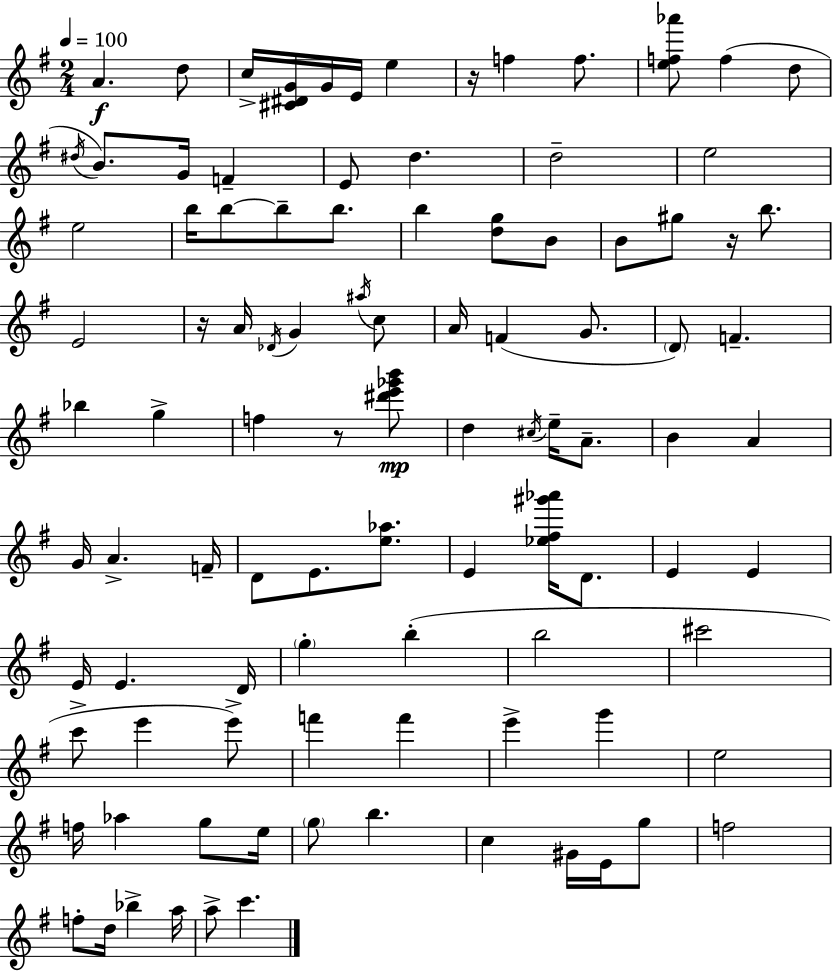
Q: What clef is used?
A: treble